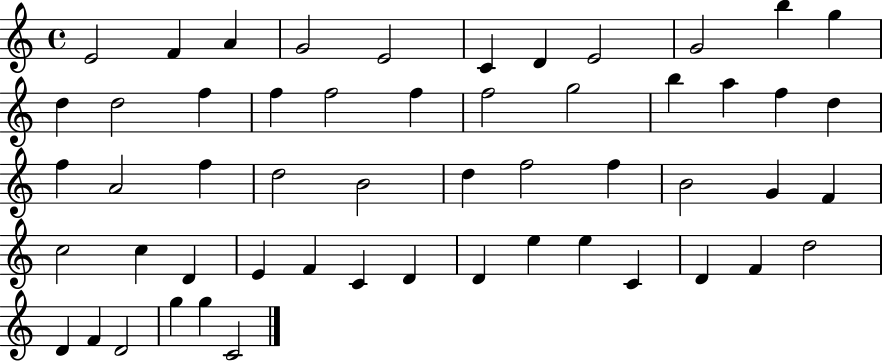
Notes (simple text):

E4/h F4/q A4/q G4/h E4/h C4/q D4/q E4/h G4/h B5/q G5/q D5/q D5/h F5/q F5/q F5/h F5/q F5/h G5/h B5/q A5/q F5/q D5/q F5/q A4/h F5/q D5/h B4/h D5/q F5/h F5/q B4/h G4/q F4/q C5/h C5/q D4/q E4/q F4/q C4/q D4/q D4/q E5/q E5/q C4/q D4/q F4/q D5/h D4/q F4/q D4/h G5/q G5/q C4/h